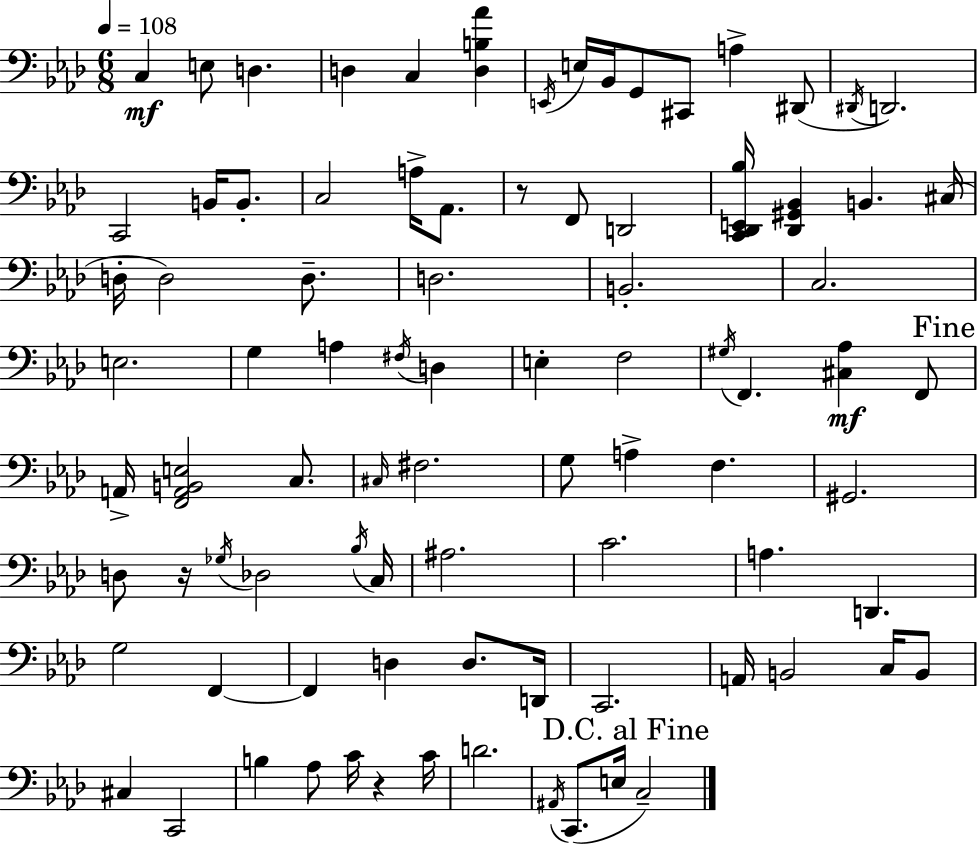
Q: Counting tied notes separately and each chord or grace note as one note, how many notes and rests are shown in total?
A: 87